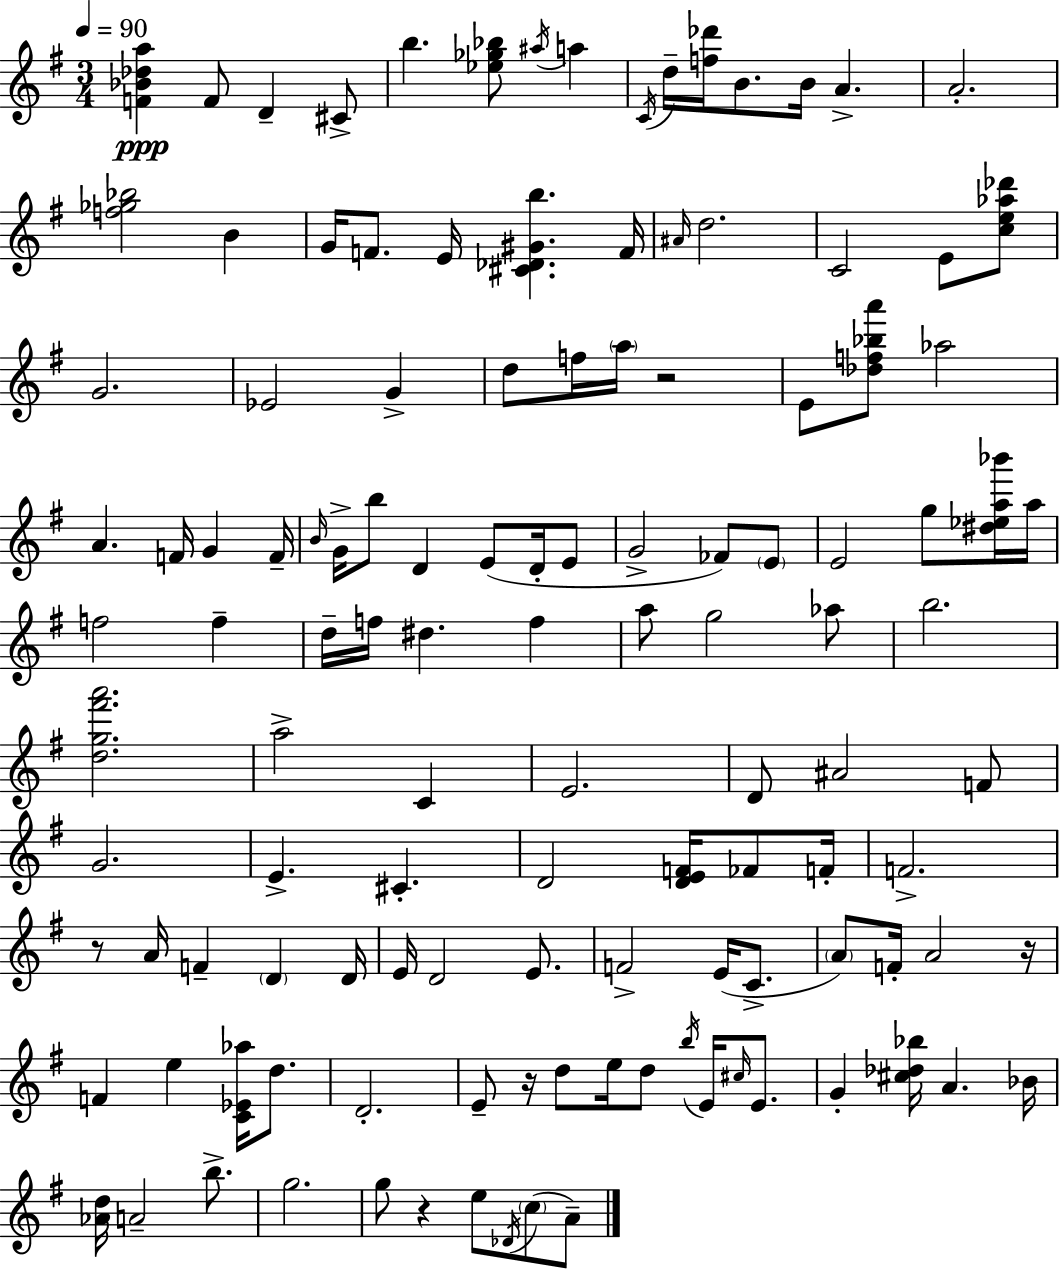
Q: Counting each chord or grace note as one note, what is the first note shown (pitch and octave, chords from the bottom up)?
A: [F4,Bb4,Db5,A5]